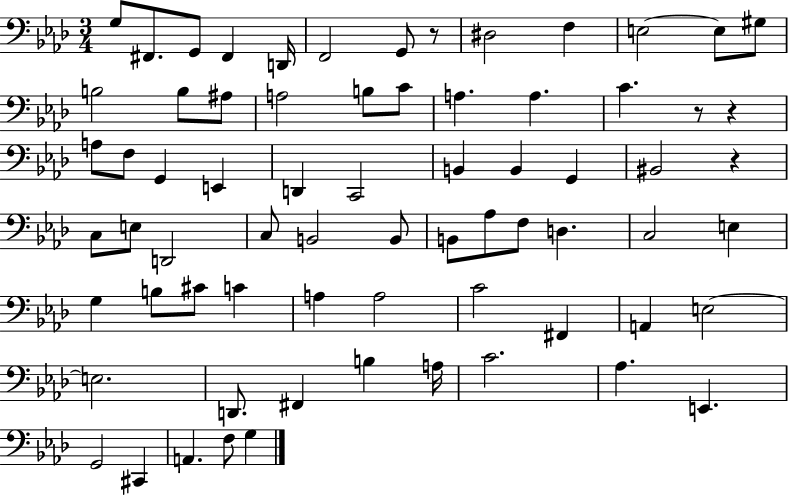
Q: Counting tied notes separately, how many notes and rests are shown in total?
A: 70